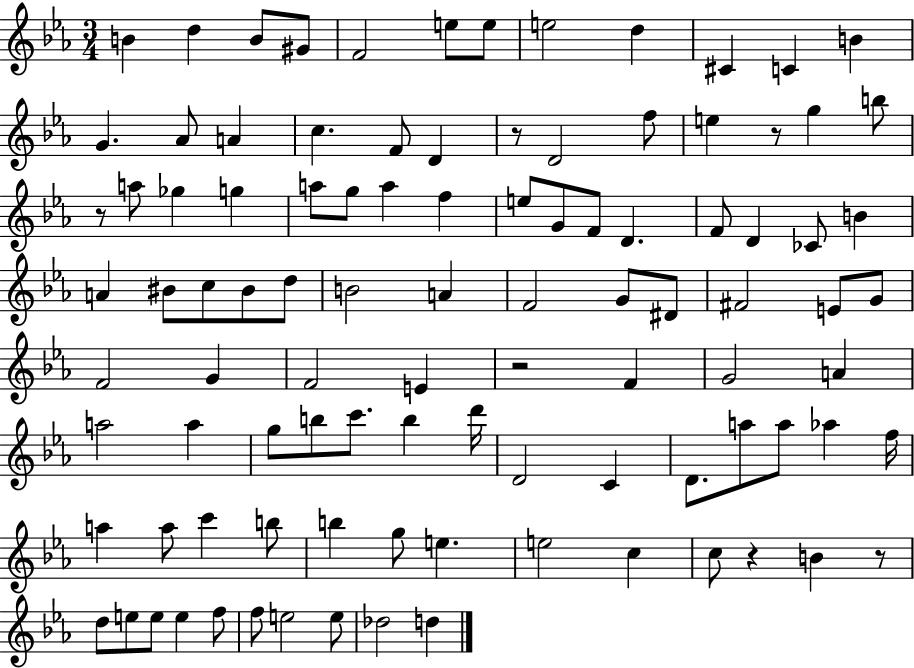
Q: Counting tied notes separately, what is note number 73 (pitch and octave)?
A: A5